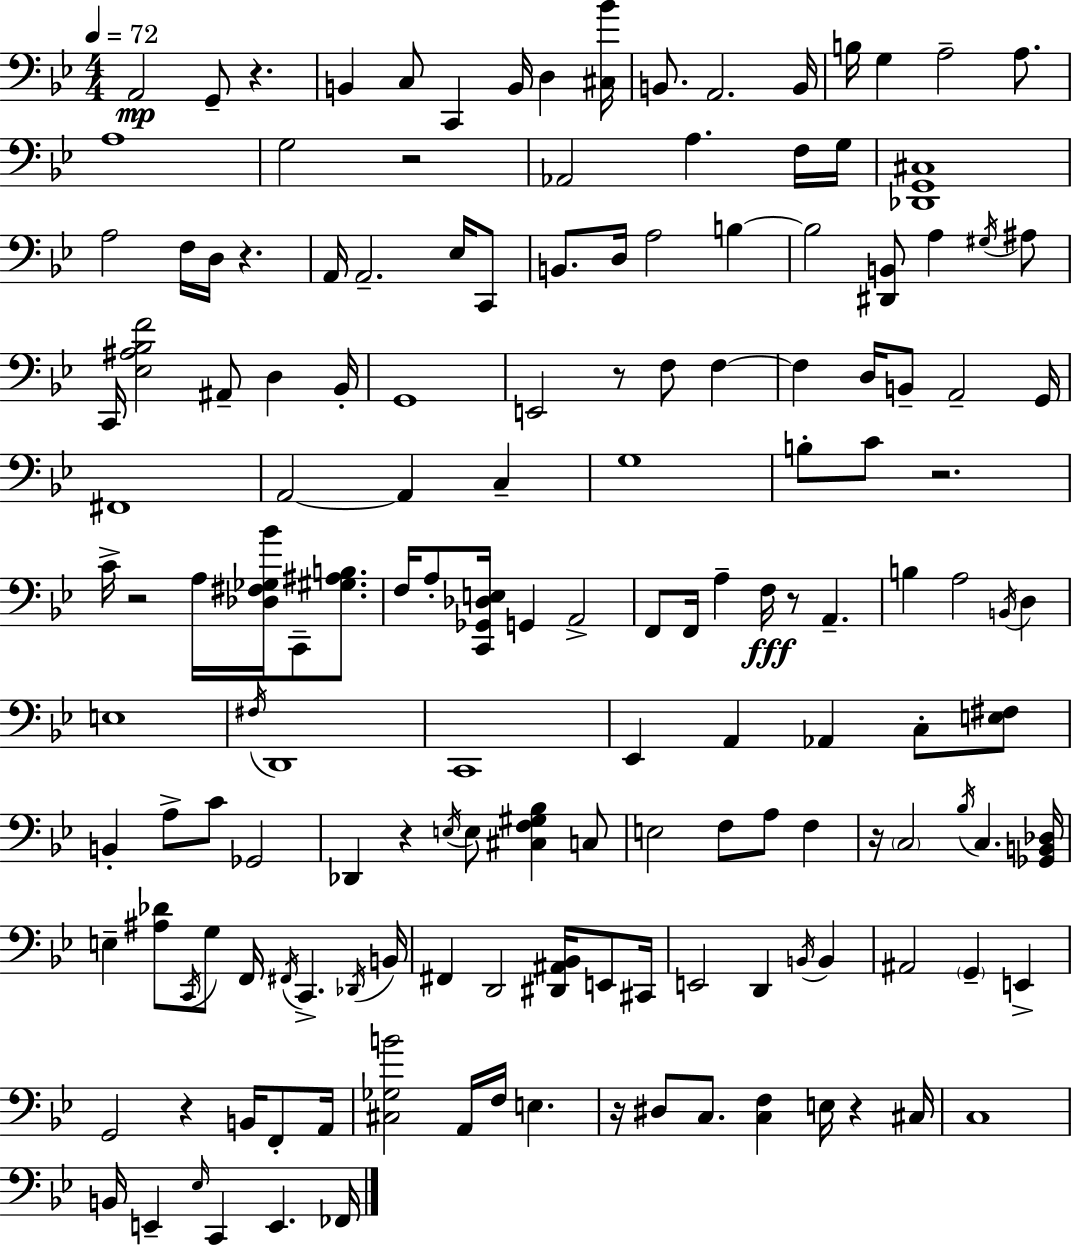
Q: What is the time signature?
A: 4/4